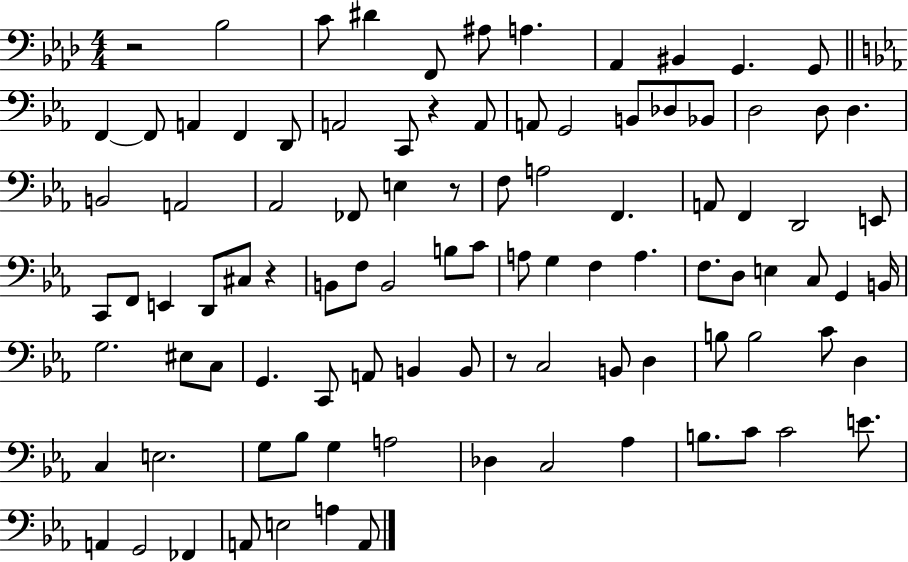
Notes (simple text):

R/h Bb3/h C4/e D#4/q F2/e A#3/e A3/q. Ab2/q B#2/q G2/q. G2/e F2/q F2/e A2/q F2/q D2/e A2/h C2/e R/q A2/e A2/e G2/h B2/e Db3/e Bb2/e D3/h D3/e D3/q. B2/h A2/h Ab2/h Fb2/e E3/q R/e F3/e A3/h F2/q. A2/e F2/q D2/h E2/e C2/e F2/e E2/q D2/e C#3/e R/q B2/e F3/e B2/h B3/e C4/e A3/e G3/q F3/q A3/q. F3/e. D3/e E3/q C3/e G2/q B2/s G3/h. E#3/e C3/e G2/q. C2/e A2/e B2/q B2/e R/e C3/h B2/e D3/q B3/e B3/h C4/e D3/q C3/q E3/h. G3/e Bb3/e G3/q A3/h Db3/q C3/h Ab3/q B3/e. C4/e C4/h E4/e. A2/q G2/h Fb2/q A2/e E3/h A3/q A2/e